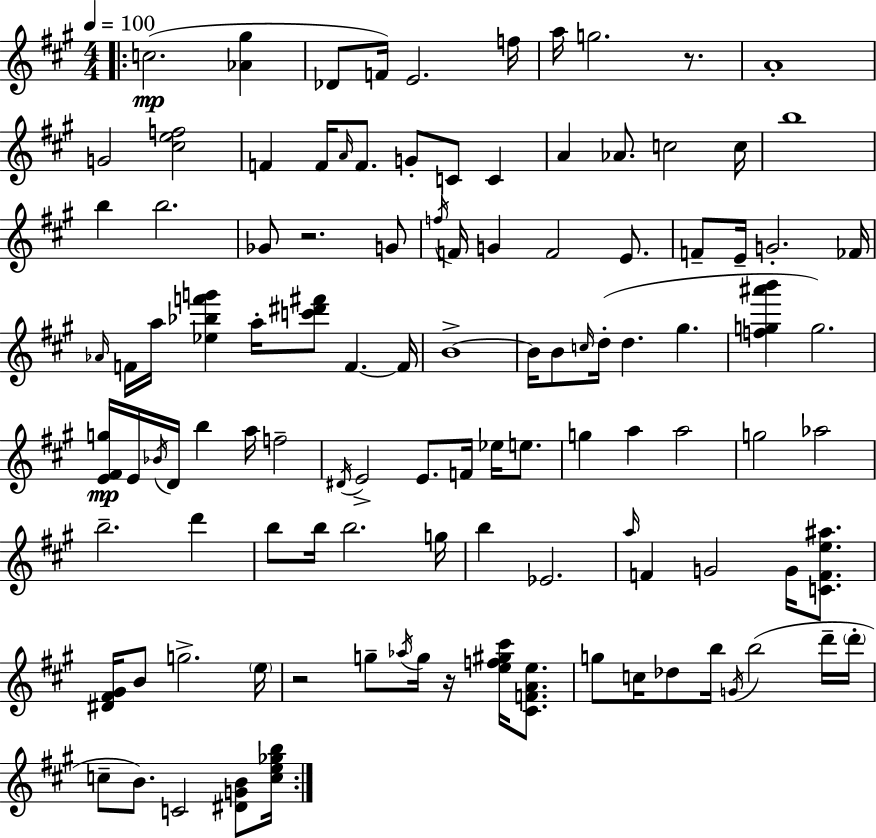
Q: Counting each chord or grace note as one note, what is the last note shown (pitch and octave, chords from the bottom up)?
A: [C5,E5,Gb5,B5]